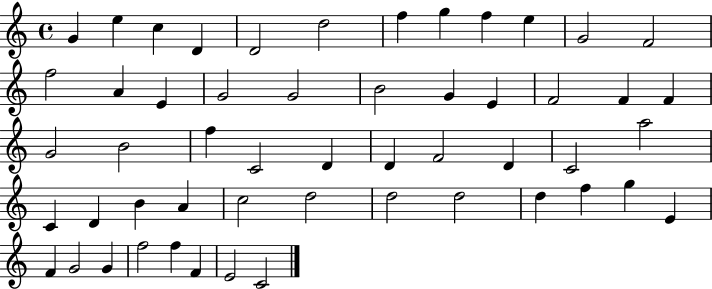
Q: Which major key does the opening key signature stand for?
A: C major